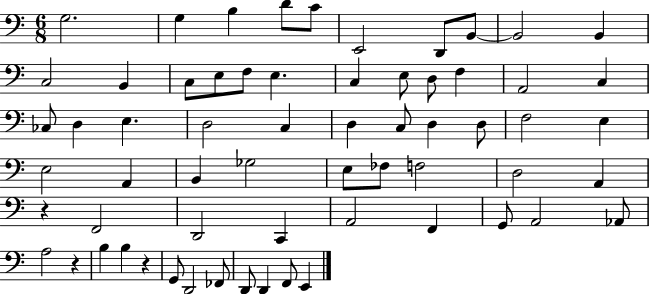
X:1
T:
M:6/8
L:1/8
K:C clef=bass
G,6 | G,2 B,2 D C | E,,4 D,, B,,- | B,,4 B,,2 |
C,4 B,,2 | C, E, F, E,3 | C,2 E, D, F,2 | A,,4 C,2 |
_C, D,2 E,3 | D,4 C,2 | D,2 C, D,2 D, | F,4 E,2 |
E,4 A,,2 | B,,2 _G,4 | E, _F, =F,4 | D,4 A,,2 |
z2 F,,4 | D,,4 C,,2 | A,,4 F,,2 | G,, A,,4 _A,, |
A,4 z2 | B,2 B,2 z2 | G,, D,,4 _F,, | D,, D,,2 F,, E,,2 |]